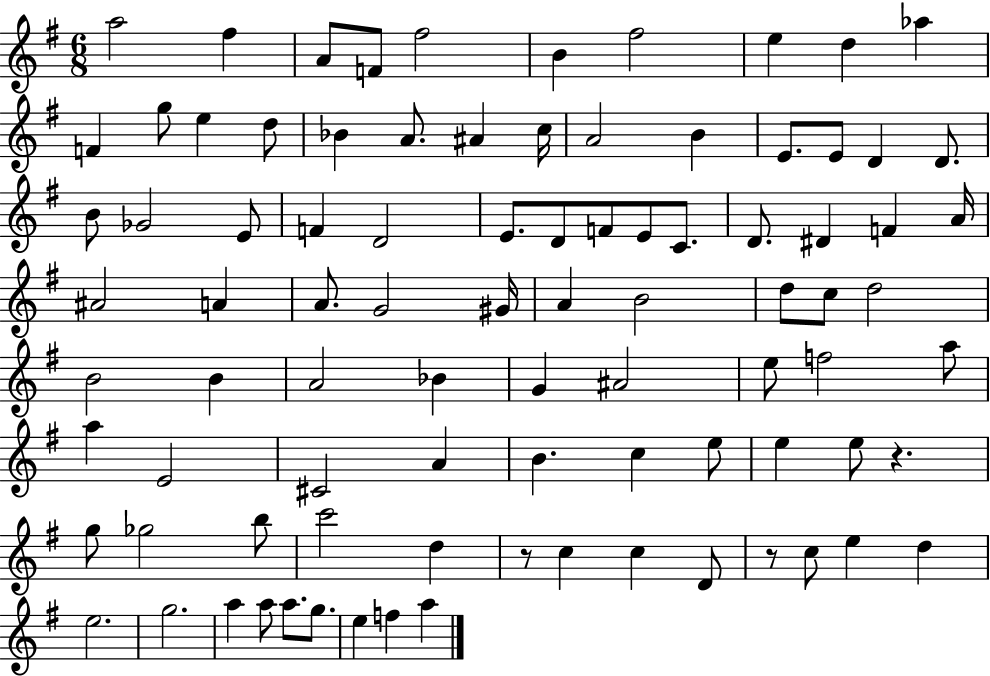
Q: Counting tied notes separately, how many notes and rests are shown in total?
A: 89